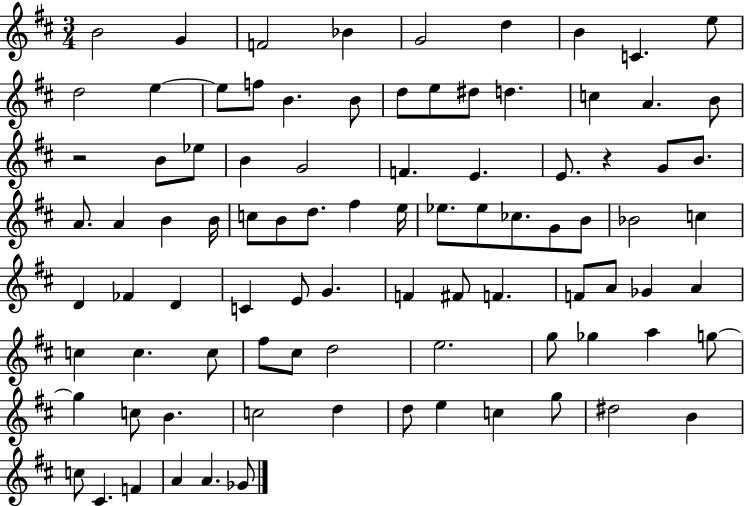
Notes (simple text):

B4/h G4/q F4/h Bb4/q G4/h D5/q B4/q C4/q. E5/e D5/h E5/q E5/e F5/e B4/q. B4/e D5/e E5/e D#5/e D5/q. C5/q A4/q. B4/e R/h B4/e Eb5/e B4/q G4/h F4/q. E4/q. E4/e. R/q G4/e B4/e. A4/e. A4/q B4/q B4/s C5/e B4/e D5/e. F#5/q E5/s Eb5/e. Eb5/e Cb5/e. G4/e B4/e Bb4/h C5/q D4/q Fb4/q D4/q C4/q E4/e G4/q. F4/q F#4/e F4/q. F4/e A4/e Gb4/q A4/q C5/q C5/q. C5/e F#5/e C#5/e D5/h E5/h. G5/e Gb5/q A5/q G5/e G5/q C5/e B4/q. C5/h D5/q D5/e E5/q C5/q G5/e D#5/h B4/q C5/e C#4/q. F4/q A4/q A4/q. Gb4/e